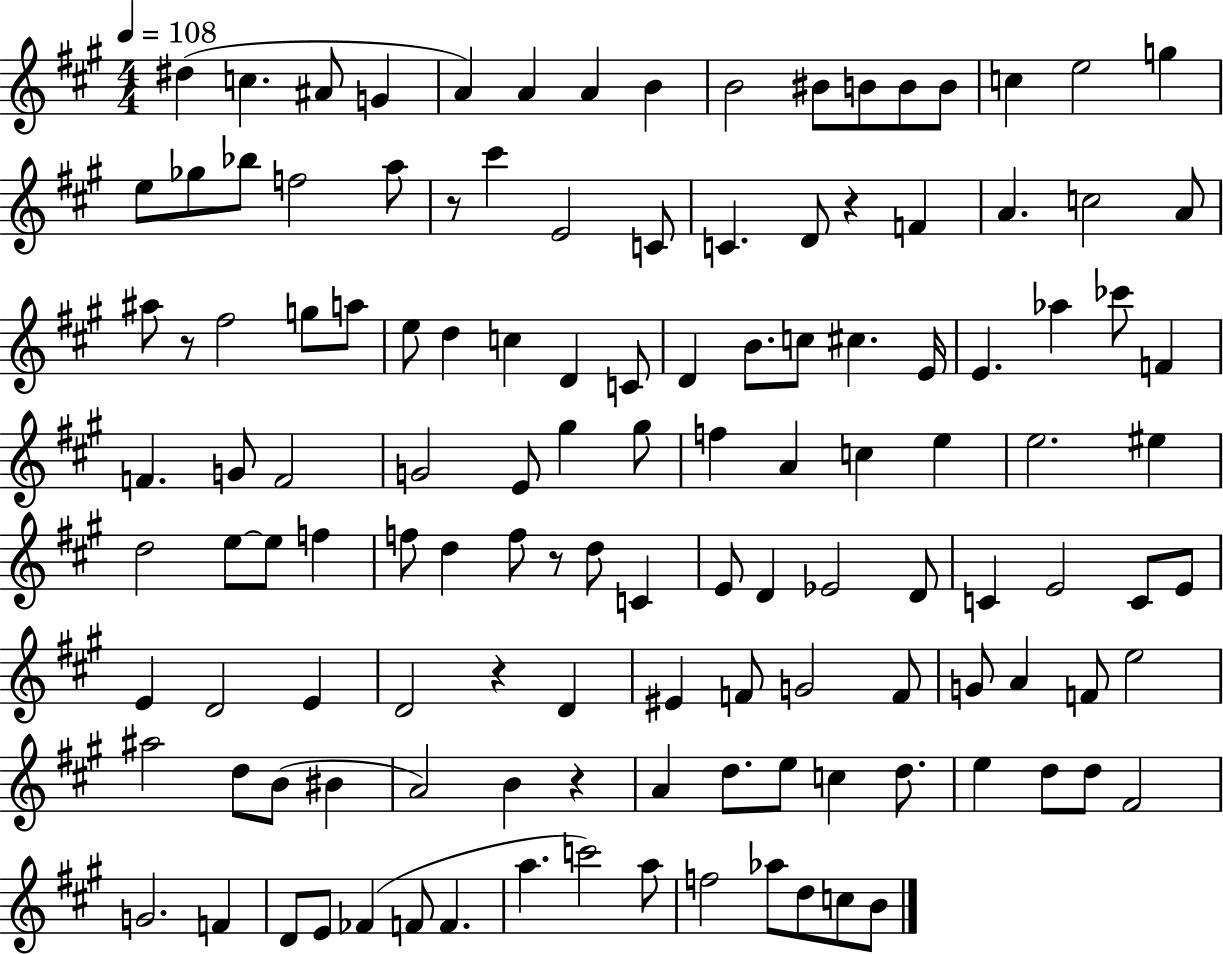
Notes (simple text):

D#5/q C5/q. A#4/e G4/q A4/q A4/q A4/q B4/q B4/h B#4/e B4/e B4/e B4/e C5/q E5/h G5/q E5/e Gb5/e Bb5/e F5/h A5/e R/e C#6/q E4/h C4/e C4/q. D4/e R/q F4/q A4/q. C5/h A4/e A#5/e R/e F#5/h G5/e A5/e E5/e D5/q C5/q D4/q C4/e D4/q B4/e. C5/e C#5/q. E4/s E4/q. Ab5/q Cb6/e F4/q F4/q. G4/e F4/h G4/h E4/e G#5/q G#5/e F5/q A4/q C5/q E5/q E5/h. E#5/q D5/h E5/e E5/e F5/q F5/e D5/q F5/e R/e D5/e C4/q E4/e D4/q Eb4/h D4/e C4/q E4/h C4/e E4/e E4/q D4/h E4/q D4/h R/q D4/q E#4/q F4/e G4/h F4/e G4/e A4/q F4/e E5/h A#5/h D5/e B4/e B#4/q A4/h B4/q R/q A4/q D5/e. E5/e C5/q D5/e. E5/q D5/e D5/e F#4/h G4/h. F4/q D4/e E4/e Fb4/q F4/e F4/q. A5/q. C6/h A5/e F5/h Ab5/e D5/e C5/e B4/e